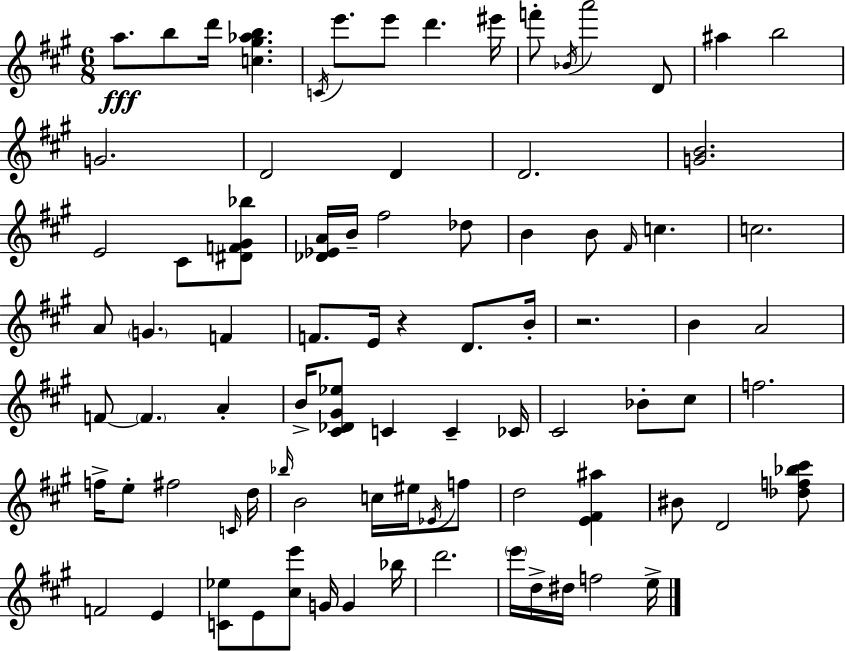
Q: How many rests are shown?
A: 2